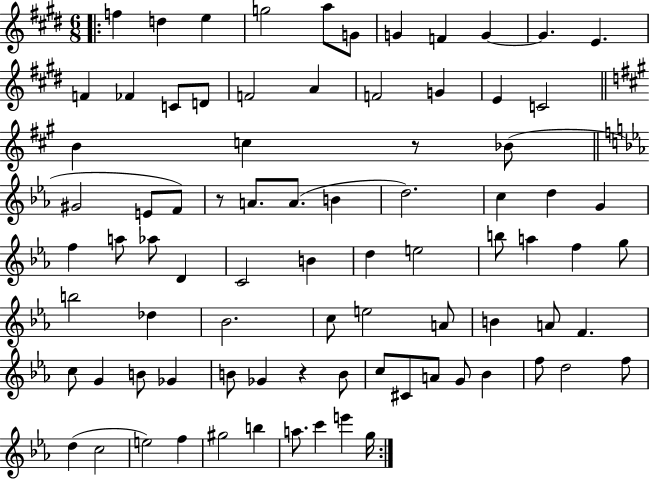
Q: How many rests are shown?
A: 3